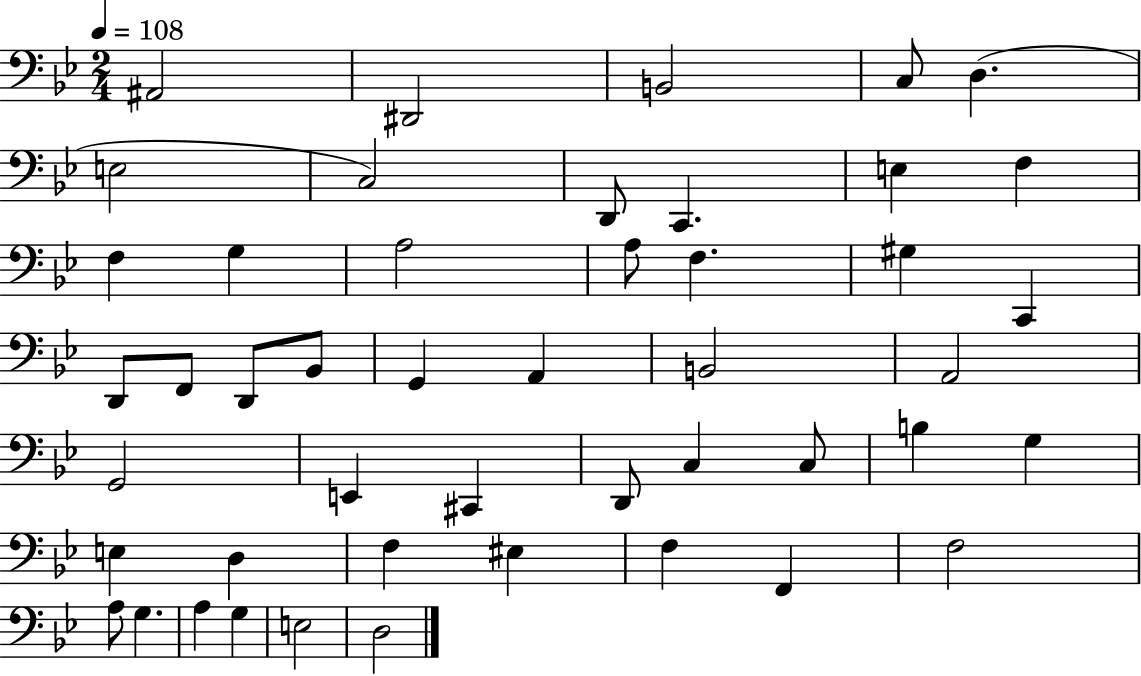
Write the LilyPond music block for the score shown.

{
  \clef bass
  \numericTimeSignature
  \time 2/4
  \key bes \major
  \tempo 4 = 108
  ais,2 | dis,2 | b,2 | c8 d4.( | \break e2 | c2) | d,8 c,4. | e4 f4 | \break f4 g4 | a2 | a8 f4. | gis4 c,4 | \break d,8 f,8 d,8 bes,8 | g,4 a,4 | b,2 | a,2 | \break g,2 | e,4 cis,4 | d,8 c4 c8 | b4 g4 | \break e4 d4 | f4 eis4 | f4 f,4 | f2 | \break a8 g4. | a4 g4 | e2 | d2 | \break \bar "|."
}